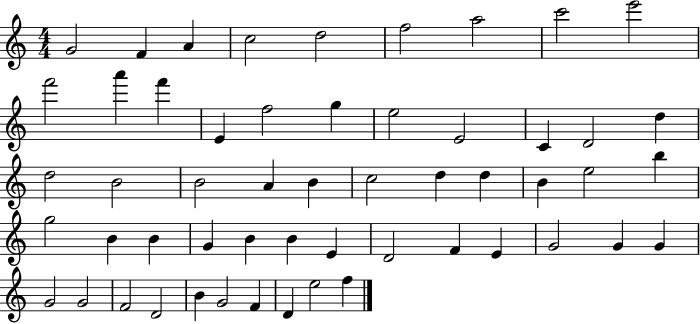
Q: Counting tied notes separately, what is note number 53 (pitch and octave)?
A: E5